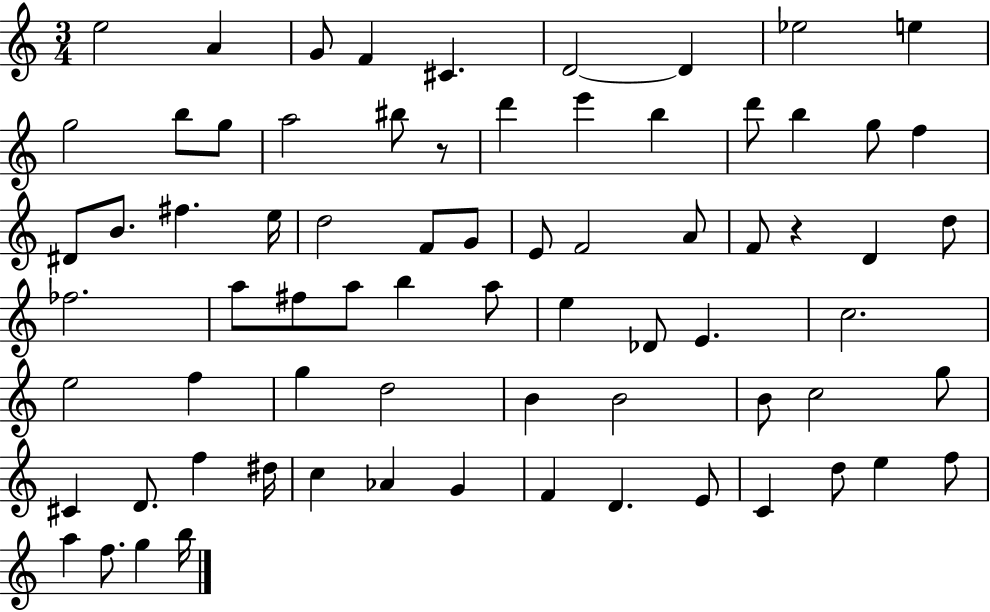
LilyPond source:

{
  \clef treble
  \numericTimeSignature
  \time 3/4
  \key c \major
  e''2 a'4 | g'8 f'4 cis'4. | d'2~ d'4 | ees''2 e''4 | \break g''2 b''8 g''8 | a''2 bis''8 r8 | d'''4 e'''4 b''4 | d'''8 b''4 g''8 f''4 | \break dis'8 b'8. fis''4. e''16 | d''2 f'8 g'8 | e'8 f'2 a'8 | f'8 r4 d'4 d''8 | \break fes''2. | a''8 fis''8 a''8 b''4 a''8 | e''4 des'8 e'4. | c''2. | \break e''2 f''4 | g''4 d''2 | b'4 b'2 | b'8 c''2 g''8 | \break cis'4 d'8. f''4 dis''16 | c''4 aes'4 g'4 | f'4 d'4. e'8 | c'4 d''8 e''4 f''8 | \break a''4 f''8. g''4 b''16 | \bar "|."
}